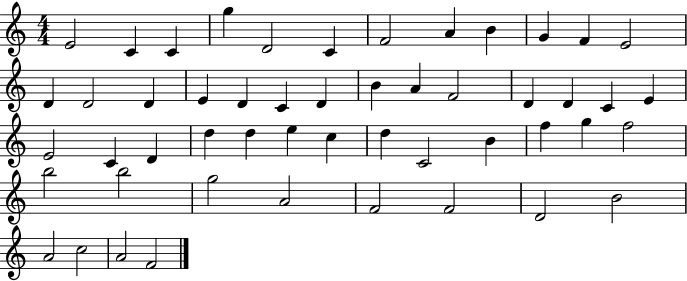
X:1
T:
M:4/4
L:1/8
K:C
E4 C2 C2 | g2 D4 C2 | F4 A2 B2 | G2 F2 E4 |
D2 D4 D2 | E2 D2 C2 D2 | B2 A2 F4 | D2 D2 C2 E2 |
E4 C2 D2 | d2 d2 e2 c2 | d2 C4 B2 | f2 g2 f4 |
b4 b4 | g4 A4 | F4 F4 | D4 B4 |
A4 c4 | A4 F4 |]